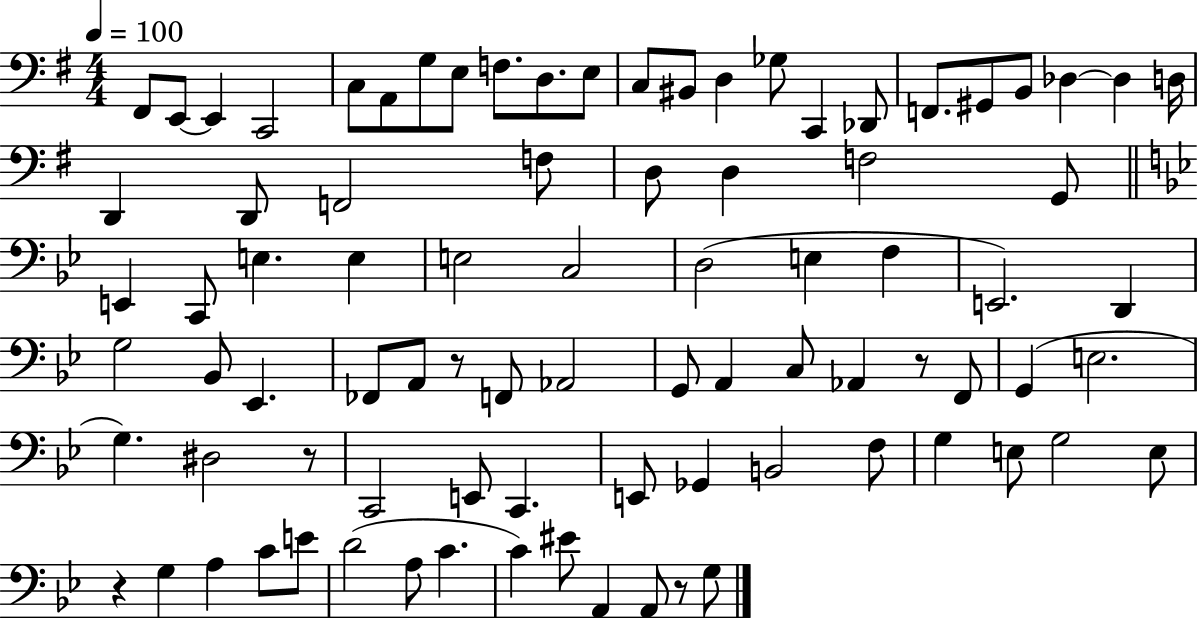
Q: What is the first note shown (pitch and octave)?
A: F#2